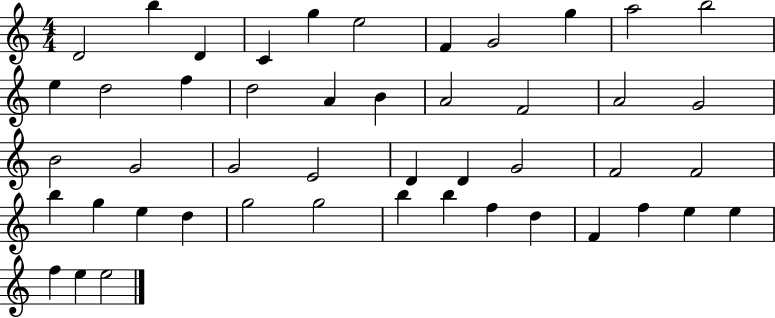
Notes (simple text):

D4/h B5/q D4/q C4/q G5/q E5/h F4/q G4/h G5/q A5/h B5/h E5/q D5/h F5/q D5/h A4/q B4/q A4/h F4/h A4/h G4/h B4/h G4/h G4/h E4/h D4/q D4/q G4/h F4/h F4/h B5/q G5/q E5/q D5/q G5/h G5/h B5/q B5/q F5/q D5/q F4/q F5/q E5/q E5/q F5/q E5/q E5/h